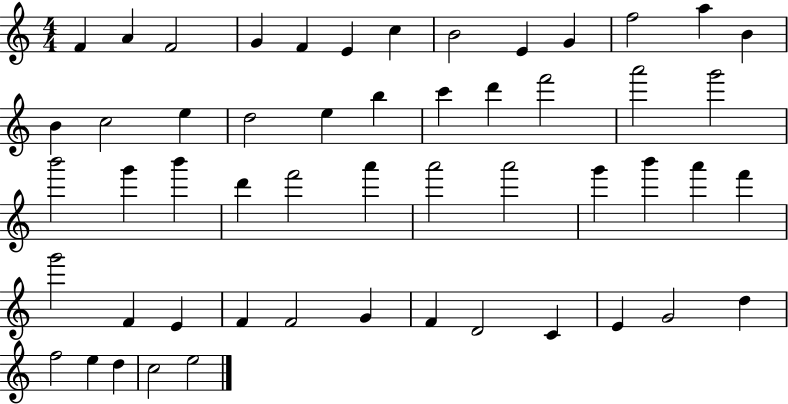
X:1
T:
M:4/4
L:1/8
K:C
F2 A2 F4 | G2 F2 E2 c2 | B4 E2 G2 | f4 a2 B2 |
B2 c4 e2 | d4 e2 b2 | c'2 d'2 f'4 | a'4 g'4 |
b'4 g'2 b'2 | d'2 f'4 a'2 | a'4 a'4 | g'2 b'2 a'2 f'2 |
g'4 F2 E2 | F2 F4 G2 | F2 D4 C2 | E2 G4 d2 |
f4 e2 d2 | c4 e4 |]